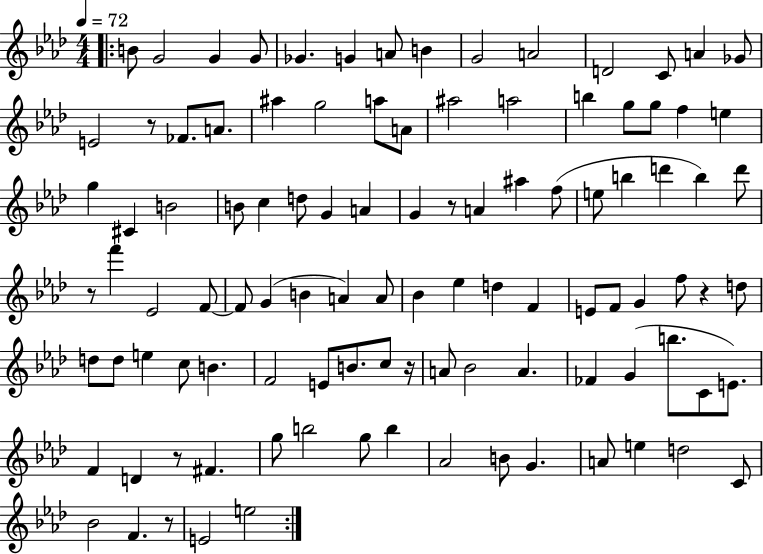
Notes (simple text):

B4/e G4/h G4/q G4/e Gb4/q. G4/q A4/e B4/q G4/h A4/h D4/h C4/e A4/q Gb4/e E4/h R/e Fb4/e. A4/e. A#5/q G5/h A5/e A4/e A#5/h A5/h B5/q G5/e G5/e F5/q E5/q G5/q C#4/q B4/h B4/e C5/q D5/e G4/q A4/q G4/q R/e A4/q A#5/q F5/e E5/e B5/q D6/q B5/q D6/e R/e F6/q Eb4/h F4/e F4/e G4/q B4/q A4/q A4/e Bb4/q Eb5/q D5/q F4/q E4/e F4/e G4/q F5/e R/q D5/e D5/e D5/e E5/q C5/e B4/q. F4/h E4/e B4/e. C5/e R/s A4/e Bb4/h A4/q. Fb4/q G4/q B5/e. C4/e E4/e. F4/q D4/q R/e F#4/q. G5/e B5/h G5/e B5/q Ab4/h B4/e G4/q. A4/e E5/q D5/h C4/e Bb4/h F4/q. R/e E4/h E5/h